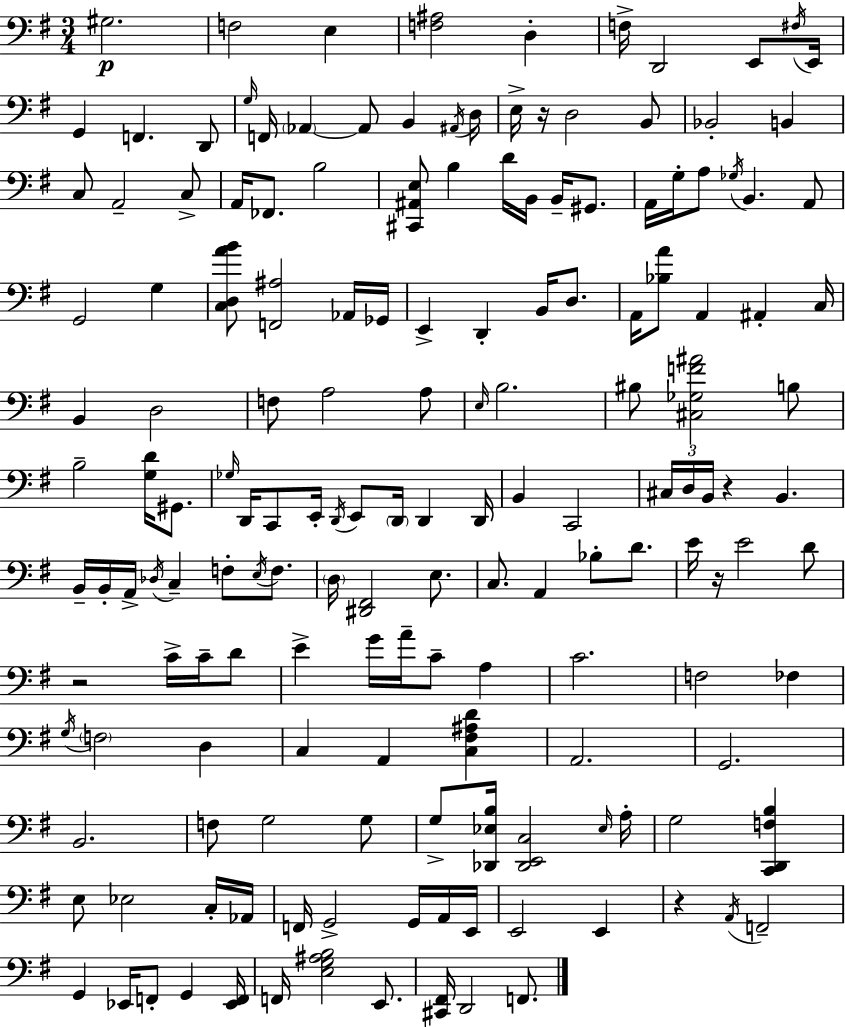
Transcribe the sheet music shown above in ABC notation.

X:1
T:
M:3/4
L:1/8
K:G clef=bass
!p!^G,6 | =F,4 E,2 | [=F,^A,]4 .D,2 | !accent!=F,/2 D,,4 E,, {/^F,/2} E,,/2 |
G,,2 =F,,3 D,, | {G,/2} =F,,/2 _A,,2- _A,, B,,2 {/^A,,/2} D,/2 | !accent!E,/2 z/2 D,4 B,, | ._B,,4 =B,,2 |
C, !tenuto!A,,4 !accent!C, | A,,/2 _F,,3/2 B,4 | [^C,,^A,,E,] B,2 D/2 B,,/2 !tenuto!B,,/2 ^G,,3/2 | A,,/2 .G,/2 A, {/_G,/2} B,,3 A,, |
G,,4 G,2 | [C,D,AB] [=F,,^A,]4 _A,,/2 _G,,/2 | !accent!E,,2 .D,,2 B,,/2 D,3/2 | A,,/2 [_B,A] A,,2 .^A,,2 C,/2 |
B,,2 D,4 | =F, A,4 A, | {E,/2} B,6 | ^B, [^C,_G,=F^A]4 =B, |
!tenuto!B,4 [G,D]/2 ^G,,3/2 | {_G,/2} D,,/2 C,, .E,,/2 {/D,,/2} E,, D,,/2 D,,2 D,,/2 | B,,2 C,,4 | (3^C,/2 D,/2 B,,/2 z2 B,,3 |
!tenuto!B,,/2 .B,,/2 !accent!A,,/2 {/_D,/2} !tenuto!C,2 .=F, {/E,/2} =F,3/2 | D,/2 [^D,,F,,]4 E,3/2 | C,3/2 A,,2 ._B, D3/2 | E/2 z/2 E4 D |
z4 !accent!C/2 !tenuto!C/2 D | !accent!E2 G/2 !tenuto!A/2 !tenuto!C A,2 | C6 | =F,4 _F,2 |
{/G,/2} =F,4 D,2 | C,2 A,,2 [C,F,^A,D]2 | A,,6 | G,,6 |
B,,6 | =F, G,4 G, | !accent!G, [_D,,_E,B,]/2 [_D,,=E,,C,]4 {_E,/2} .A,/2 | G,4 [C,,D,,=F,B,]2 |
E, _E,4 .C,/2 _A,,/2 | =F,,/2 !accent!G,,4 G,,/2 A,,/2 E,,/2 | E,,4 E,,2 | z2 {/A,,/2} !tenuto!=F,,4 |
G,,2 _E,,/2 .=F,, G,,2 [_E,,=F,,]/2 | =F,,/2 [E,G,^A,B,]4 E,,3/2 | [^C,,F,,]/2 D,,4 =F,,3/2 |]